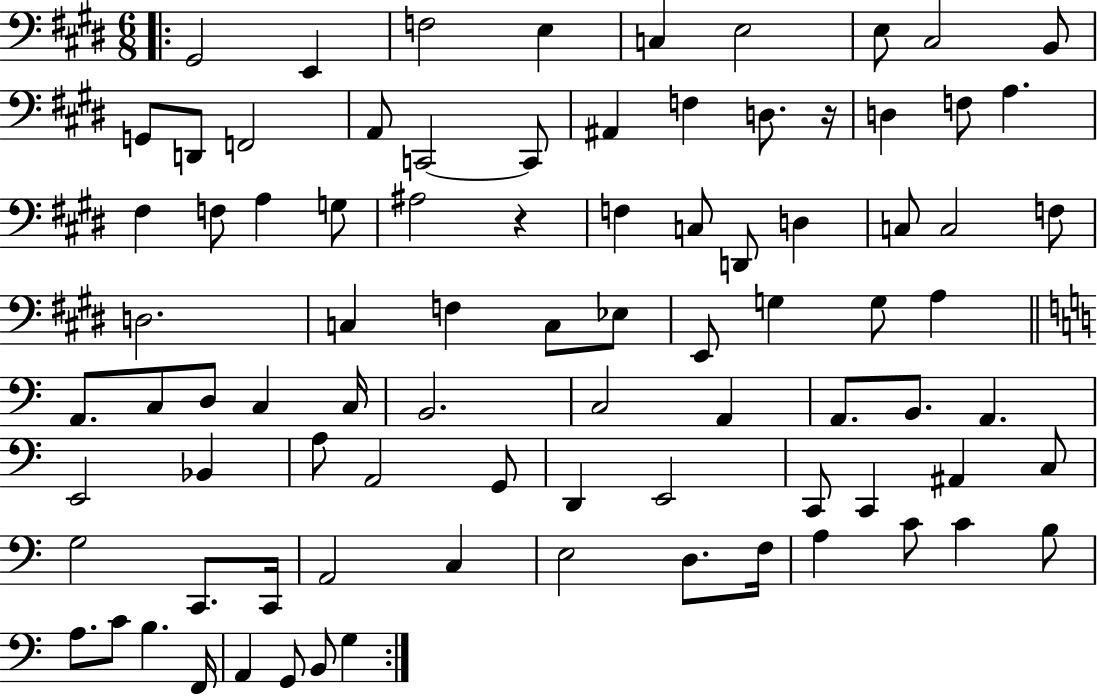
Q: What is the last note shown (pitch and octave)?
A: G3